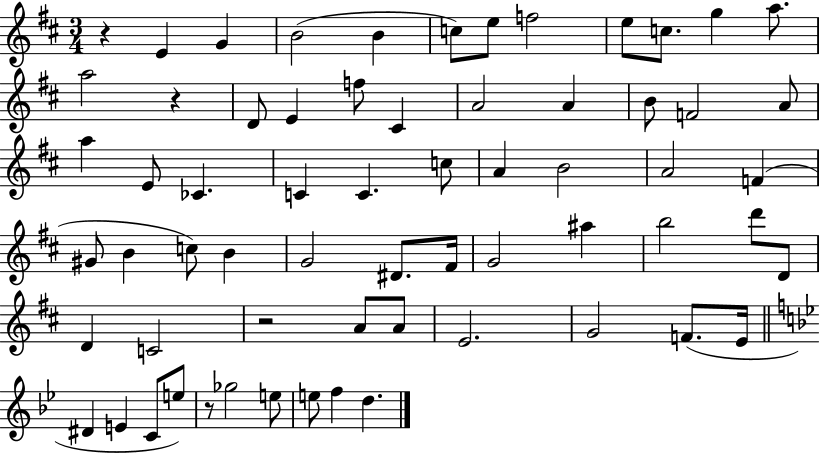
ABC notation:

X:1
T:
M:3/4
L:1/8
K:D
z2 E2 G2 | (B4 B2 | =c) e =f4 | e =c3/2 g2 a3/2 |
a4 z2 | D E2 =f C2 | A4 A2 | B =F4 A |
a2 E _C3 | =C2 =C3 =c | A2 B4 | A4 (=F2 |
^G B2 =c) B2 | G4 ^D3/2 F/2 | G4 ^a2 | b4 d' D |
D2 =C4 | z4 A A | E6 | G4 (=F3/2 E/2 ||
K:Gm
^D2 =E2 C =e) | z _g4 =e | =e f2 d3 |]